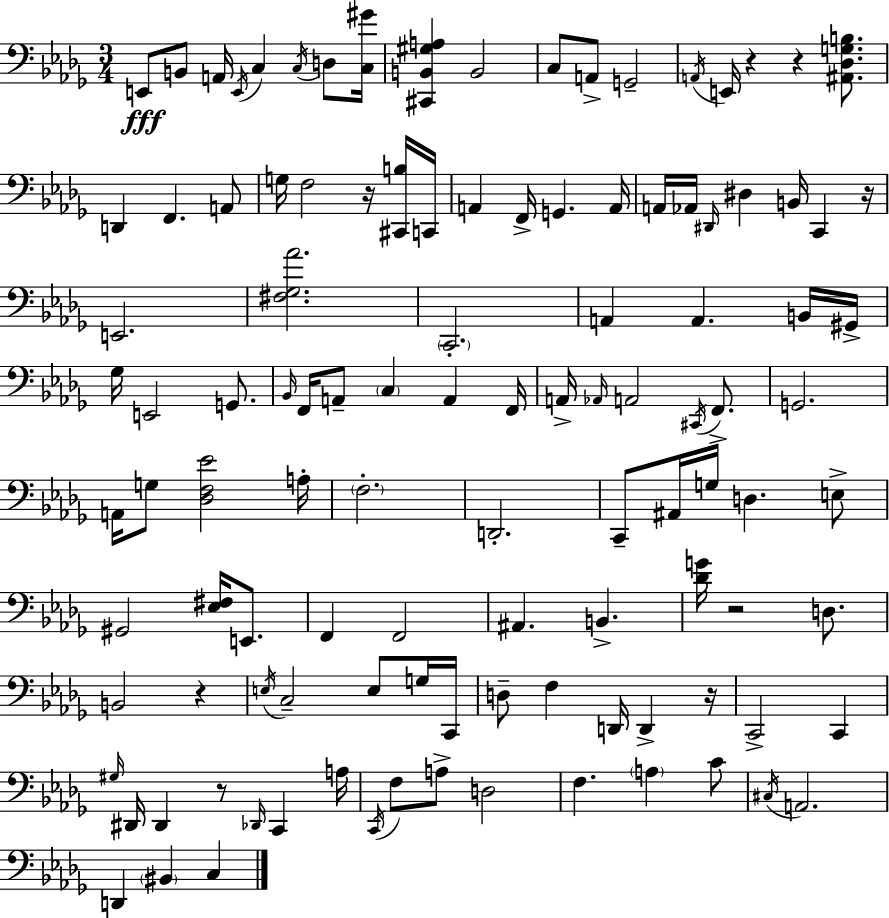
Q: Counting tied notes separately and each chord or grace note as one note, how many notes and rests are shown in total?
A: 113